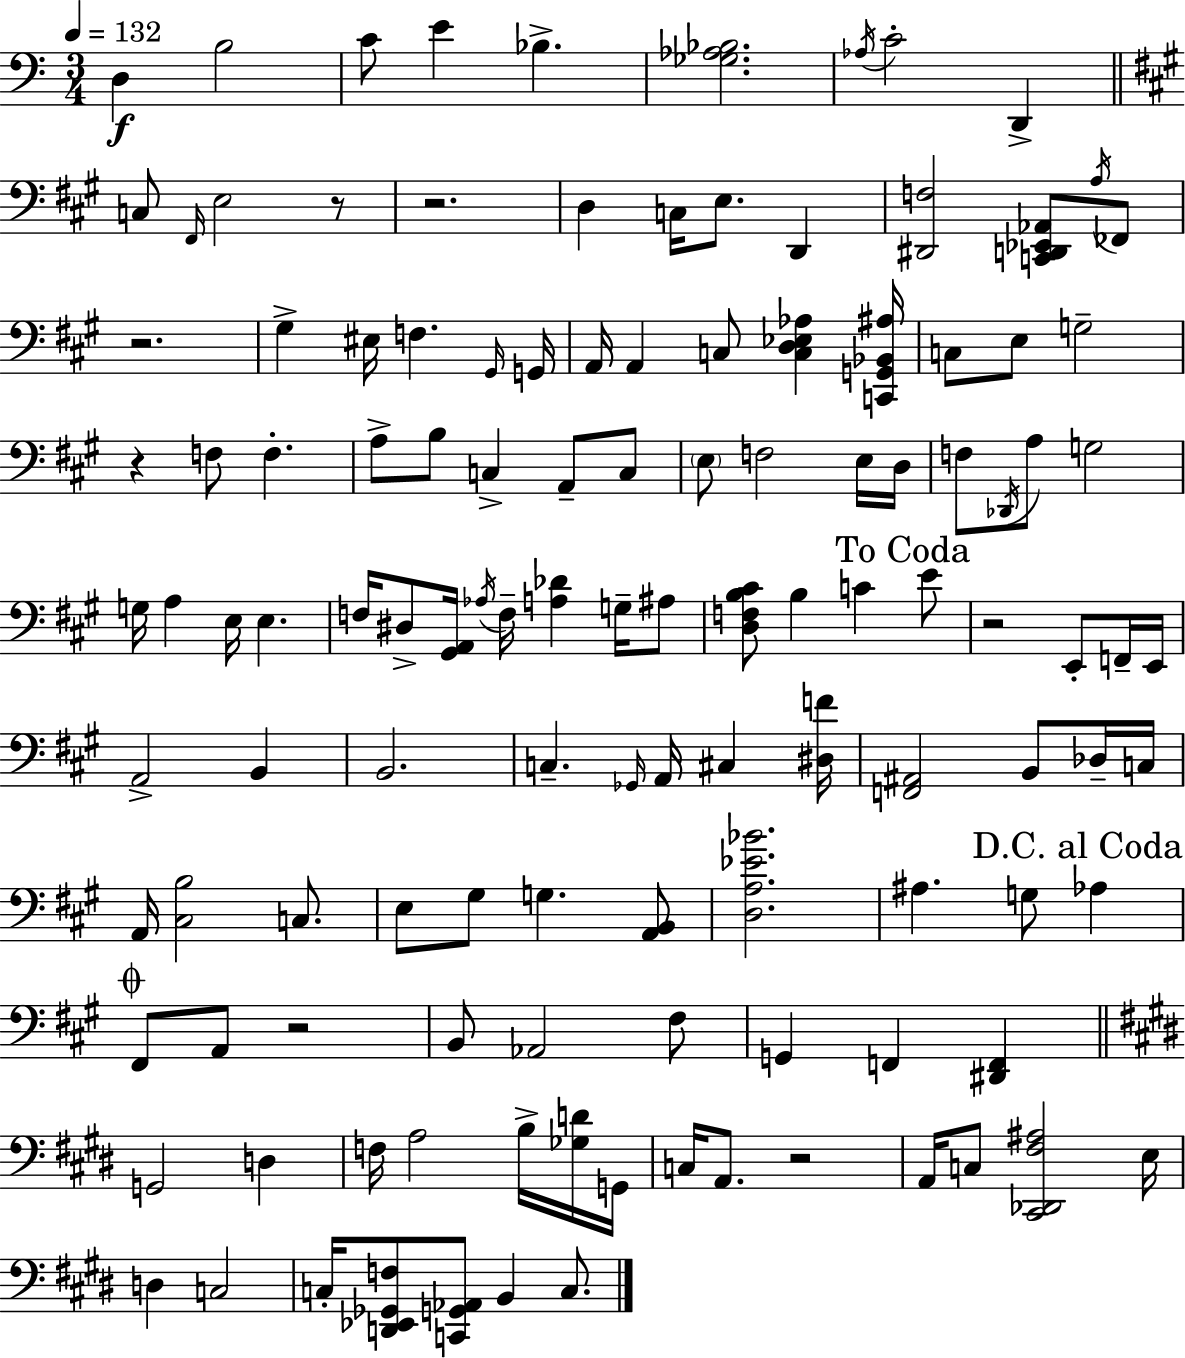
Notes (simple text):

D3/q B3/h C4/e E4/q Bb3/q. [Gb3,Ab3,Bb3]/h. {Ab3/s} C4/h D2/q C3/e {F#2/s} E3/h R/e R/h. D3/q C3/s E3/e. D2/q [D#2,F3]/h [C2,D2,Eb2,Ab2]/e {A3/s} Fb2/e R/h. G#3/q E#3/s F3/q. {G#2/s} G2/s A2/s A2/q C3/e [C3,D3,Eb3,Ab3]/q [C2,G2,Bb2,A#3]/s C3/e E3/e G3/h R/q F3/e F3/q. A3/e B3/e C3/q A2/e C3/e E3/e F3/h E3/s D3/s F3/e {Db2/s} A3/e G3/h G3/s A3/q E3/s E3/q. F3/s D#3/e [G#2,A2]/s {Ab3/s} F3/s [A3,Db4]/q G3/s A#3/e [D3,F3,B3,C#4]/e B3/q C4/q E4/e R/h E2/e F2/s E2/s A2/h B2/q B2/h. C3/q. {Gb2/s} A2/s C#3/q [D#3,F4]/s [F2,A#2]/h B2/e Db3/s C3/s A2/s [C#3,B3]/h C3/e. E3/e G#3/e G3/q. [A2,B2]/e [D3,A3,Eb4,Bb4]/h. A#3/q. G3/e Ab3/q F#2/e A2/e R/h B2/e Ab2/h F#3/e G2/q F2/q [D#2,F2]/q G2/h D3/q F3/s A3/h B3/s [Gb3,D4]/s G2/s C3/s A2/e. R/h A2/s C3/e [C#2,Db2,F#3,A#3]/h E3/s D3/q C3/h C3/s [D2,Eb2,Gb2,F3]/e [C2,G2,Ab2]/e B2/q C3/e.